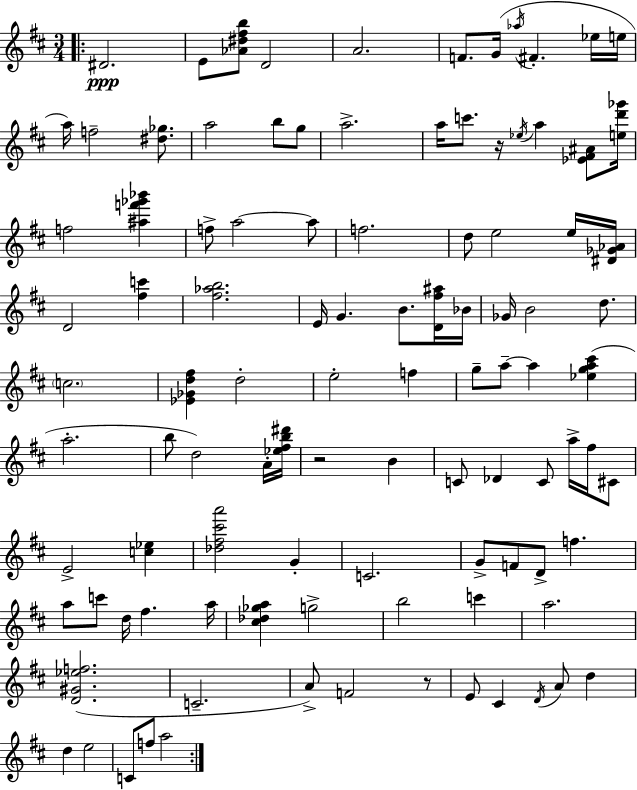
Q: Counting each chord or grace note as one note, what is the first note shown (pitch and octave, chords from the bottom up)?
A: D#4